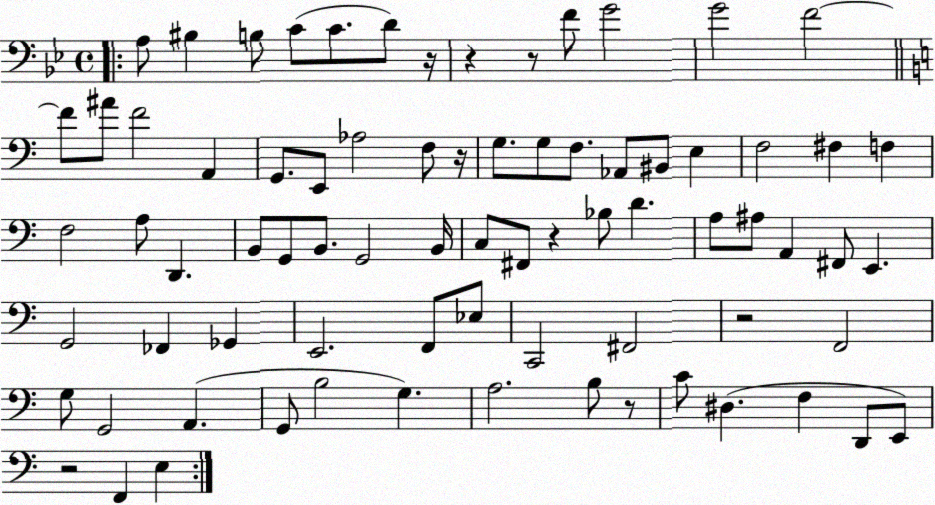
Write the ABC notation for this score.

X:1
T:
M:C
L:1/8
K:Bb clef=bass
|: A, ^B,2 =B, (C C3/2 D) z/2 | z2 z F G4 | G4 F4- ||
K:C clef=bass
F ^A F4 =A,,2 | G,,3/2 E,, _A,4 F, z/2 | G,3/2 G, F,3/2 _A,, ^B,, E,2 | F,4 ^F,2 =F,2 |
F,4 A, D,,3 | B,, G,, B,,3/2 G,,4 B,,/2 | C, ^F,, z2 _B, D3 | A, ^A, =A,,2 ^F,, E,,3 |
G,,4 _F,,2 _G,,2 | E,,6 F,, _E, | C,,4 ^F,,4 | z4 F,,4 |
G, G,,4 (A,,3 | G,, B,4 G,3) | A,6 B, z | C (^D,3 F,2 =D,, E,,) |
z4 F,,2 E,2 :|